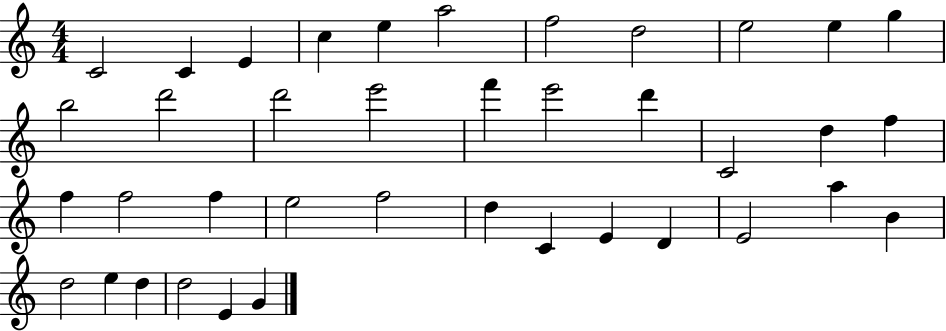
{
  \clef treble
  \numericTimeSignature
  \time 4/4
  \key c \major
  c'2 c'4 e'4 | c''4 e''4 a''2 | f''2 d''2 | e''2 e''4 g''4 | \break b''2 d'''2 | d'''2 e'''2 | f'''4 e'''2 d'''4 | c'2 d''4 f''4 | \break f''4 f''2 f''4 | e''2 f''2 | d''4 c'4 e'4 d'4 | e'2 a''4 b'4 | \break d''2 e''4 d''4 | d''2 e'4 g'4 | \bar "|."
}